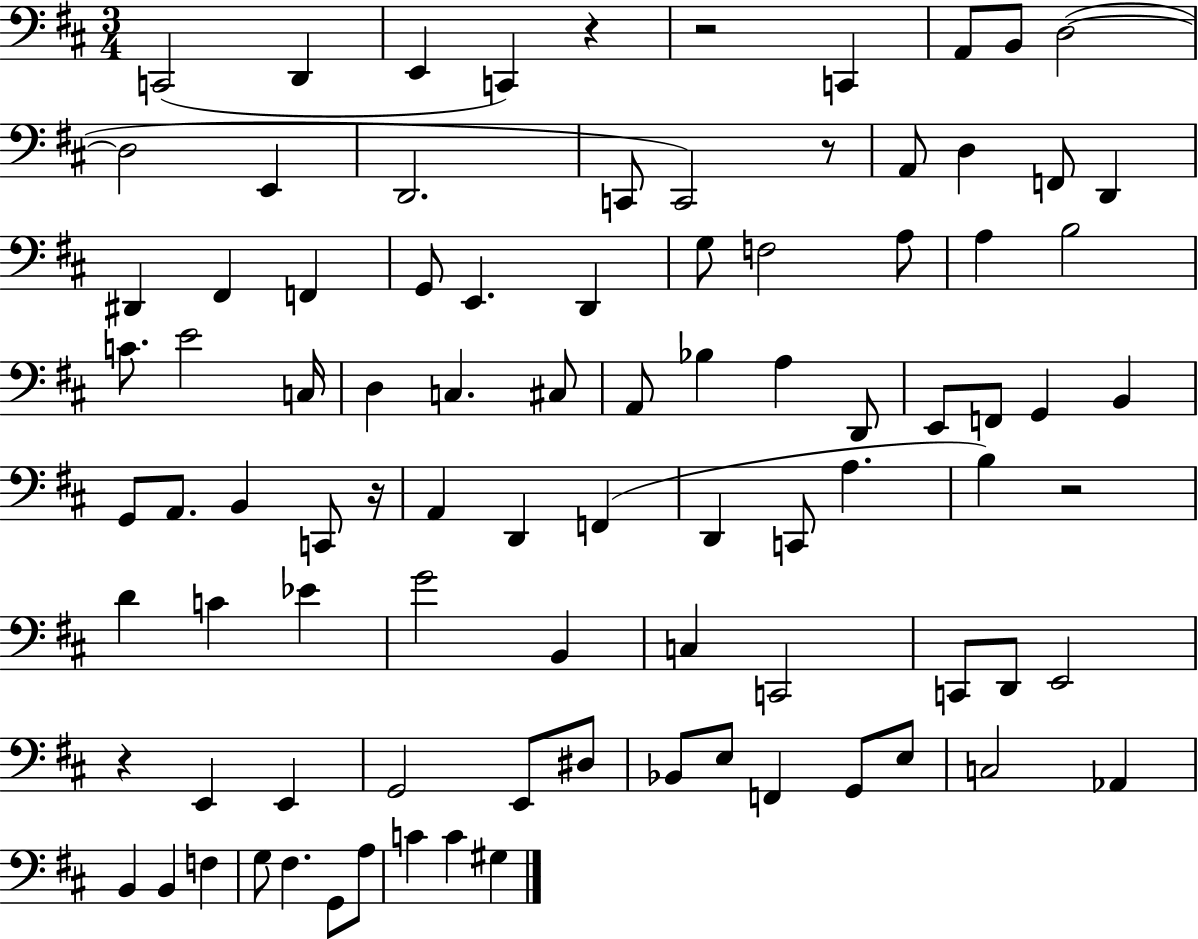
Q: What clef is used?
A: bass